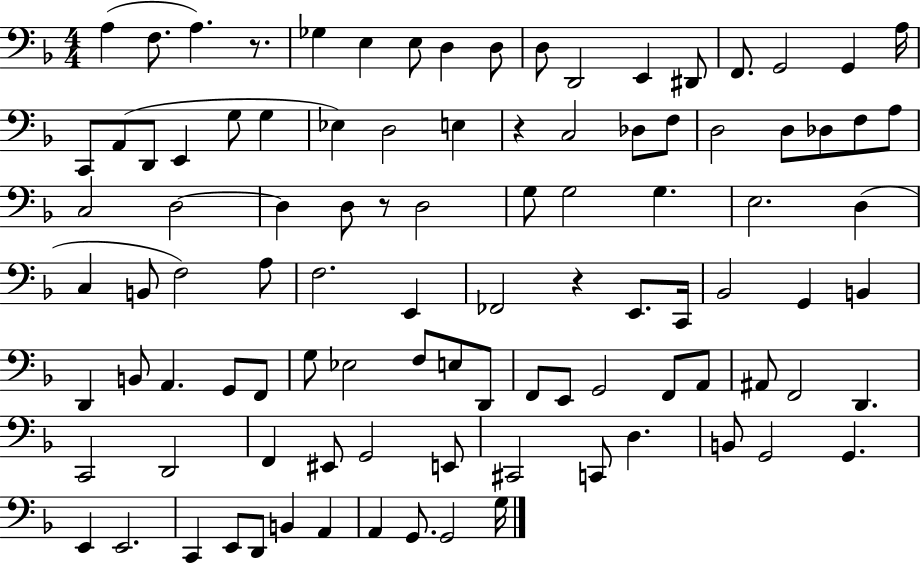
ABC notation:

X:1
T:
M:4/4
L:1/8
K:F clef=bass
(A,2 F,3/2 A,3) z3/2 | _G,2 E,2 E, D,2 D, | D, D,,4 E,,2 ^D,, | F,,3/2 G,,4 G,,2 A,/2 |
C,, (A,, D,, E,,2 G, G,2 | _E,2) D,4 =E,2 | z2 C,4 _D, F, | D,4 D, _D, F, A, |
C,4 D,4- | D,2 D, z D,4 | G, G,4 G,3 | E,6 (D,2 |
C,2 =B,, F,4) A, | F,6 E,,2 | _F,,4 z2 E,,3/2 C,,/2 | B,,4 G,,2 =B,,2 |
D,,2 =B,, A,,3 G,, F,, | G, _E,4 F, =E, D,, | F,, E,, G,,4 F,, A,, | ^A,, F,,4 D,,3 |
C,,4 D,,4 | F,,2 ^E,, G,,4 =E,, | ^C,,4 =C,, D,3 | =B,, G,,4 G,,3 |
E,,2 E,,6 | C,,2 E,, D,, =B,,2 A,,2 | A,,2 G,,3/2 G,,4 G,/2 |]